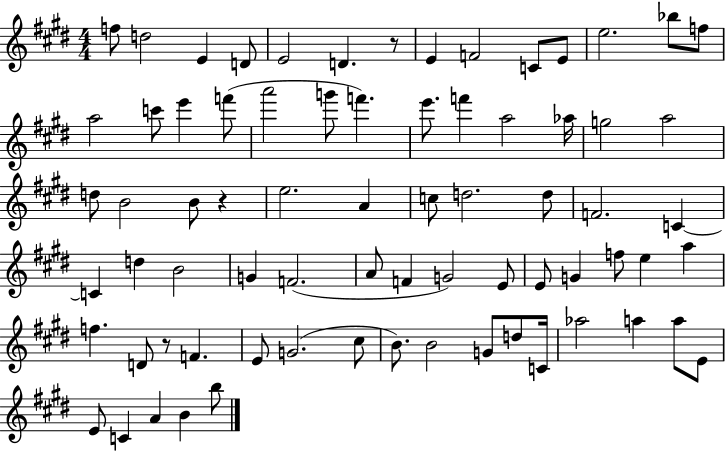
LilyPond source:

{
  \clef treble
  \numericTimeSignature
  \time 4/4
  \key e \major
  f''8 d''2 e'4 d'8 | e'2 d'4. r8 | e'4 f'2 c'8 e'8 | e''2. bes''8 f''8 | \break a''2 c'''8 e'''4 f'''8( | a'''2 g'''8 f'''4.) | e'''8. f'''4 a''2 aes''16 | g''2 a''2 | \break d''8 b'2 b'8 r4 | e''2. a'4 | c''8 d''2. d''8 | f'2. c'4~ | \break c'4 d''4 b'2 | g'4 f'2.( | a'8 f'4 g'2) e'8 | e'8 g'4 f''8 e''4 a''4 | \break f''4. d'8 r8 f'4. | e'8 g'2.( cis''8 | b'8.) b'2 g'8 d''8 c'16 | aes''2 a''4 a''8 e'8 | \break e'8 c'4 a'4 b'4 b''8 | \bar "|."
}